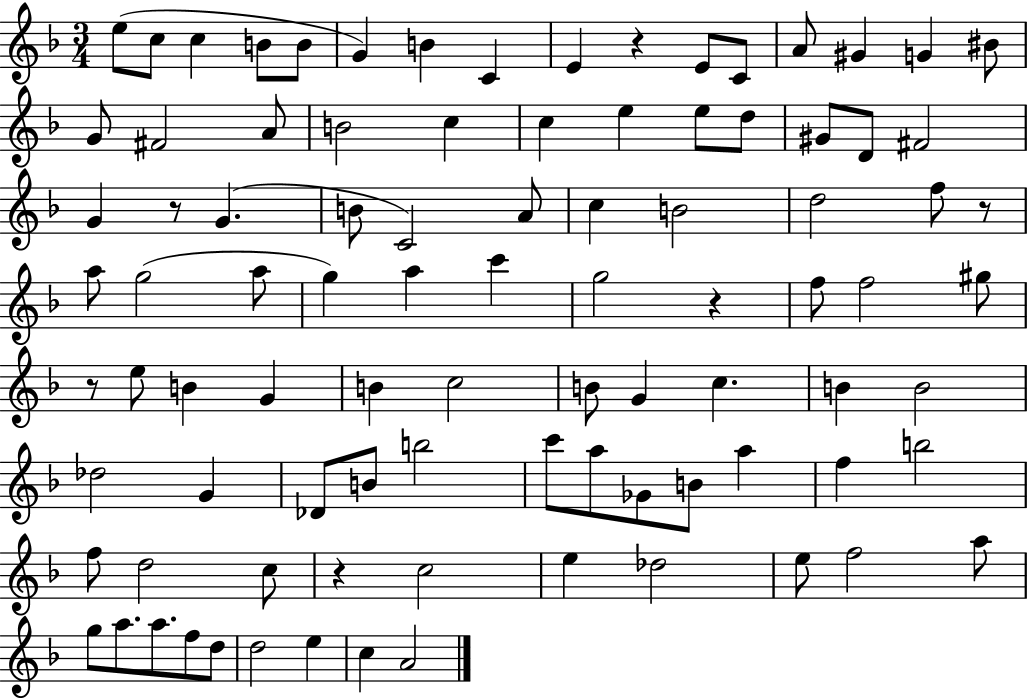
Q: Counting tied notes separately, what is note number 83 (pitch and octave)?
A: D5